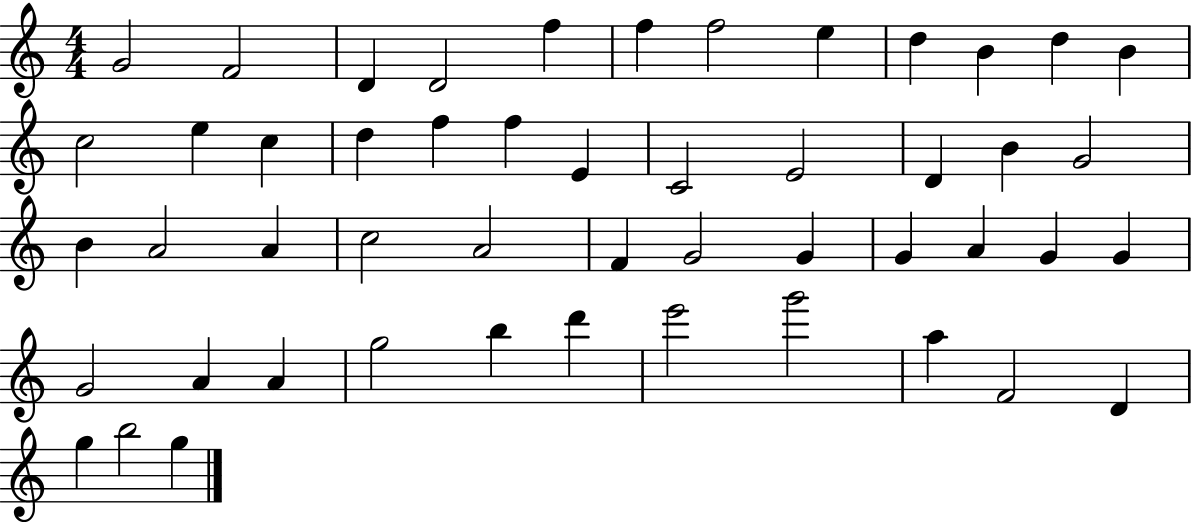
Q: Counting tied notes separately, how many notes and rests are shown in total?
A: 50